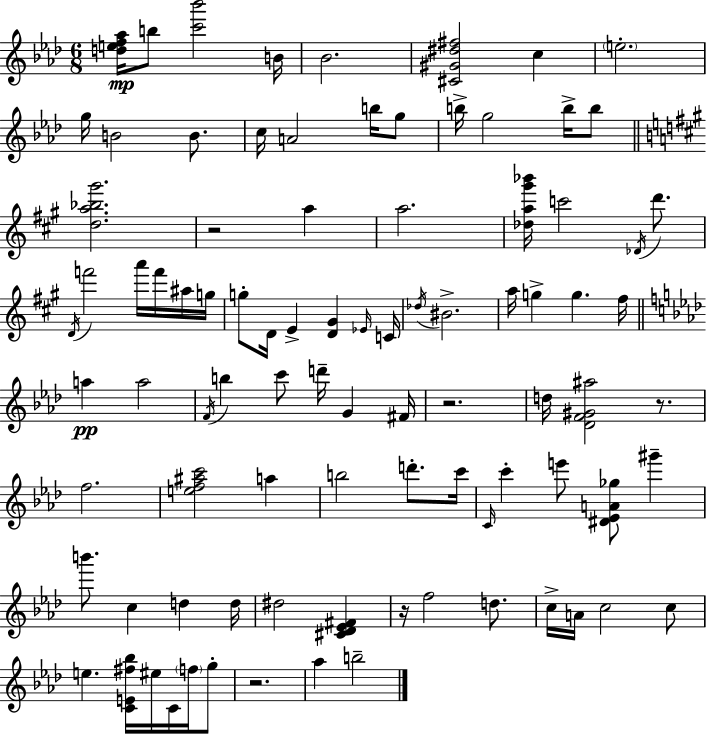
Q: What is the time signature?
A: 6/8